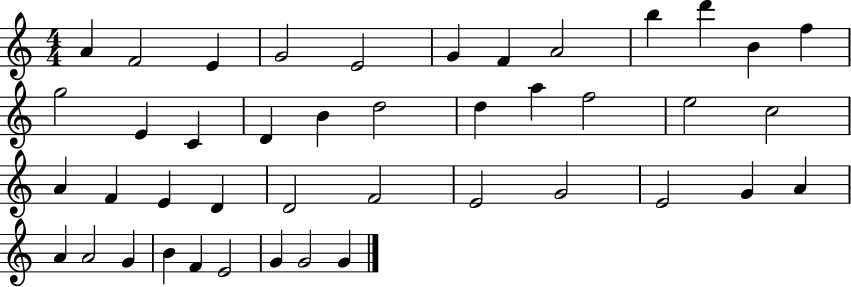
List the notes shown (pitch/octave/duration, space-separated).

A4/q F4/h E4/q G4/h E4/h G4/q F4/q A4/h B5/q D6/q B4/q F5/q G5/h E4/q C4/q D4/q B4/q D5/h D5/q A5/q F5/h E5/h C5/h A4/q F4/q E4/q D4/q D4/h F4/h E4/h G4/h E4/h G4/q A4/q A4/q A4/h G4/q B4/q F4/q E4/h G4/q G4/h G4/q